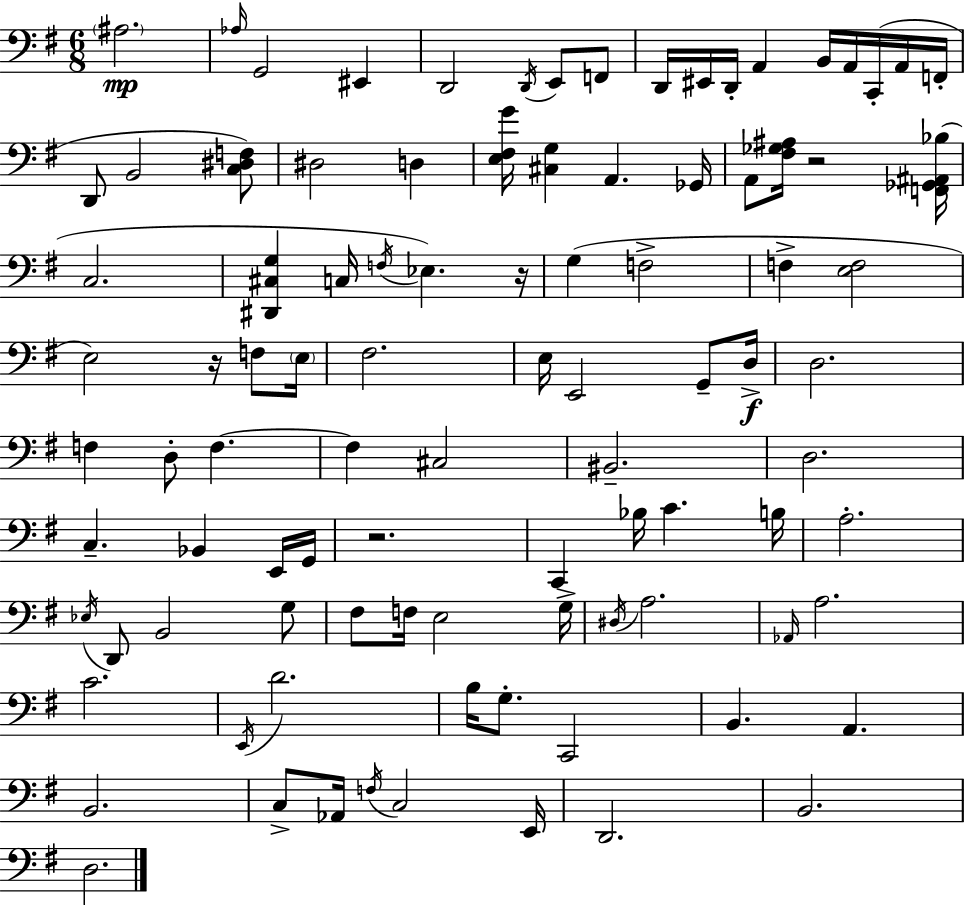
A#3/h. {Ab3/s} G2/h E#2/q D2/h {D2/s} E2/e F2/e D2/s E#2/s D2/s A2/q B2/s A2/s C2/s A2/s F2/s D2/e B2/h [C3,D#3,F3]/e D#3/h D3/q [E3,F#3,G4]/s [C#3,G3]/q A2/q. Gb2/s A2/e [F#3,Gb3,A#3]/s R/h [F2,Gb2,A#2,Bb3]/s C3/h. [D#2,C#3,G3]/q C3/s {F3/s} Eb3/q. R/s G3/q F3/h F3/q [E3,F3]/h E3/h R/s F3/e E3/s F#3/h. E3/s E2/h G2/e D3/s D3/h. F3/q D3/e F3/q. F3/q C#3/h B#2/h. D3/h. C3/q. Bb2/q E2/s G2/s R/h. C2/q Bb3/s C4/q. B3/s A3/h. {Eb3/s} D2/e B2/h G3/e F#3/e F3/s E3/h G3/s {D#3/s} A3/h. {Ab2/s} A3/h. C4/h. {E2/s} D4/h. B3/s G3/e. C2/h B2/q. A2/q. B2/h. C3/e Ab2/s {F3/s} C3/h E2/s D2/h. B2/h. D3/h.